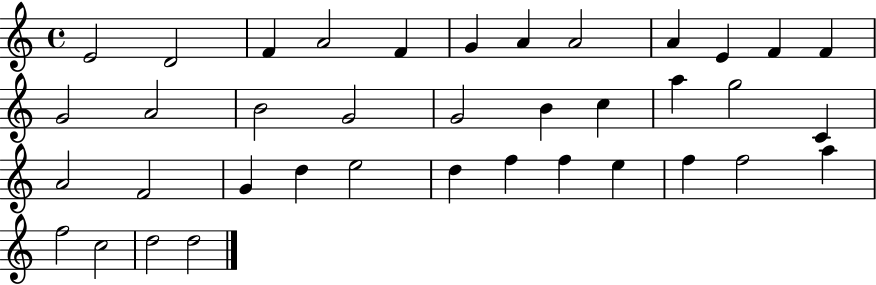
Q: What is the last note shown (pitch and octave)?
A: D5